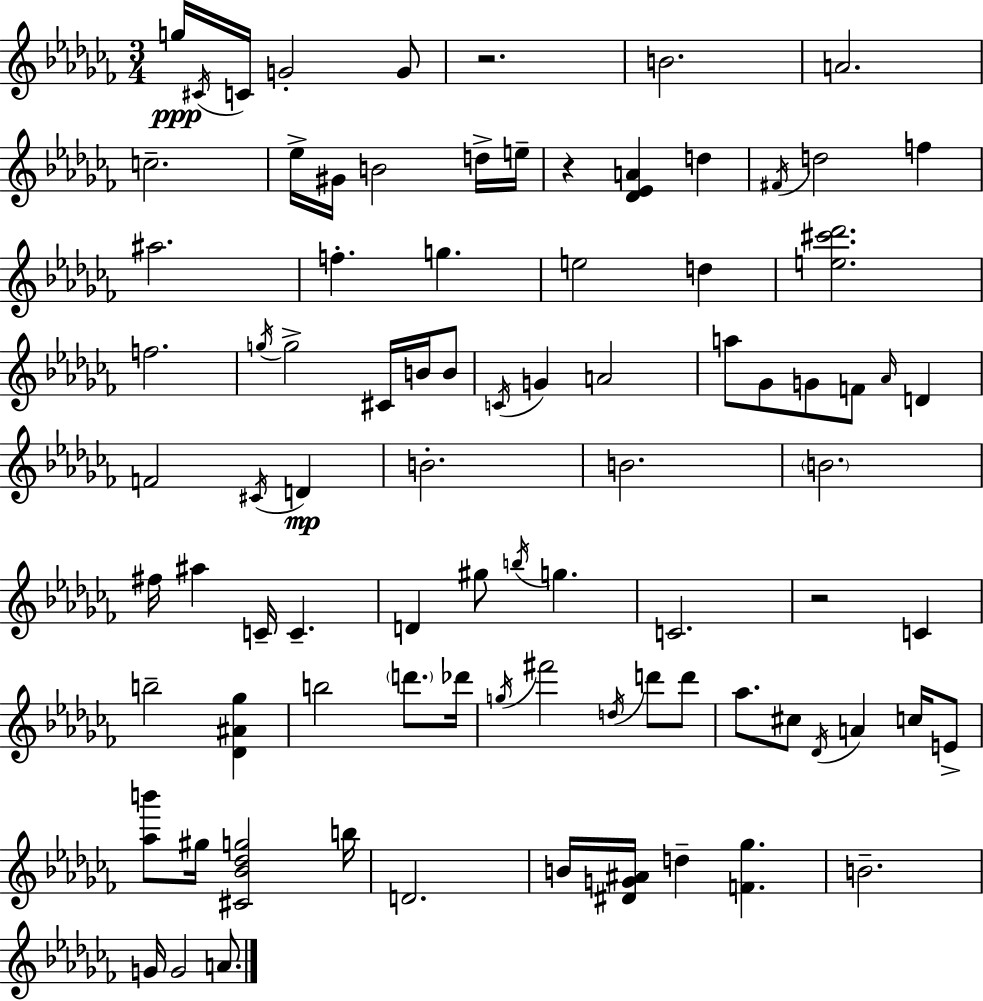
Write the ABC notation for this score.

X:1
T:
M:3/4
L:1/8
K:Abm
!ppp!=g/2 {/^C/2} =C/2 .=G4 =G | z6 | =B6 | =A6 |
!tenuto!=c6 | !accent!e/2 ^G/2 =B4 !accent!=d/2 !tenuto!=e/2 | z2 [DE=A]2 =d2 | {/^F/2} =d4 =f2 |
^a6 | .=f3 =g3 | =e4 =d2 | [=e^c'd']6 |
=f6 | {/=g/2} !accent!=g4 ^C/2 =B/2 =B | {/=C/2} =G2 =A4 | =a G =G =F {_A/2} =D2 |
=F4 {/^C/2} !mp!=D2 | .=B6 | =B6 | =B6 |
^f/2 ^a2 !tenuto!=C/2 !tenuto!=C3 | =D2 ^g {/=b/2} =g3 | =C6 | z4 =C2 |
!tenuto!=b4 [D^Ag]2 | =b4 =d'3/2 _d'/2 | {/=g/2} ^f'4 {/=d/2} =d' =d' | a3/2 ^c {/D/2} =A2 =c/2 !accent!=E |
[a=b'] ^g/2 [^C_Bd=g]4 =b/2 | =D6 | =B/2 [^D=G^A]/2 !tenuto!=d2 [=F_g]3 | !tenuto!=B6 |
=G/2 =G4 =A3/2 |]